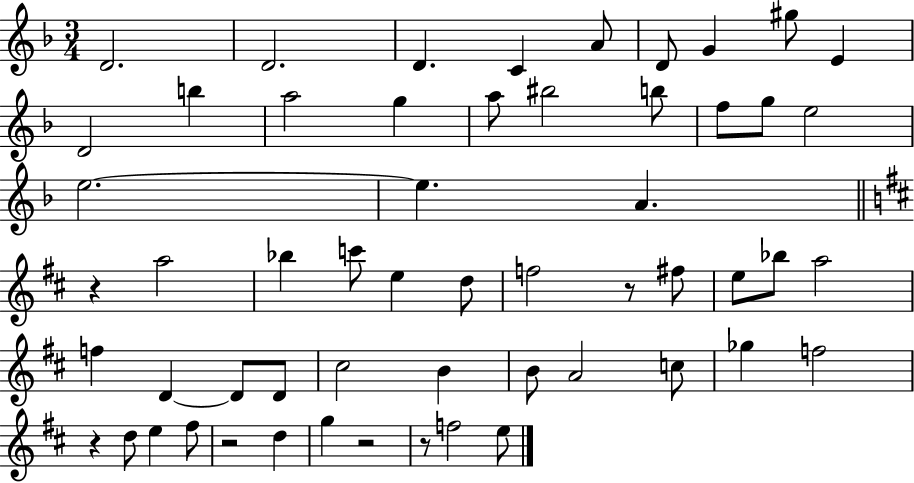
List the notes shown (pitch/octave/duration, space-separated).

D4/h. D4/h. D4/q. C4/q A4/e D4/e G4/q G#5/e E4/q D4/h B5/q A5/h G5/q A5/e B#5/h B5/e F5/e G5/e E5/h E5/h. E5/q. A4/q. R/q A5/h Bb5/q C6/e E5/q D5/e F5/h R/e F#5/e E5/e Bb5/e A5/h F5/q D4/q D4/e D4/e C#5/h B4/q B4/e A4/h C5/e Gb5/q F5/h R/q D5/e E5/q F#5/e R/h D5/q G5/q R/h R/e F5/h E5/e